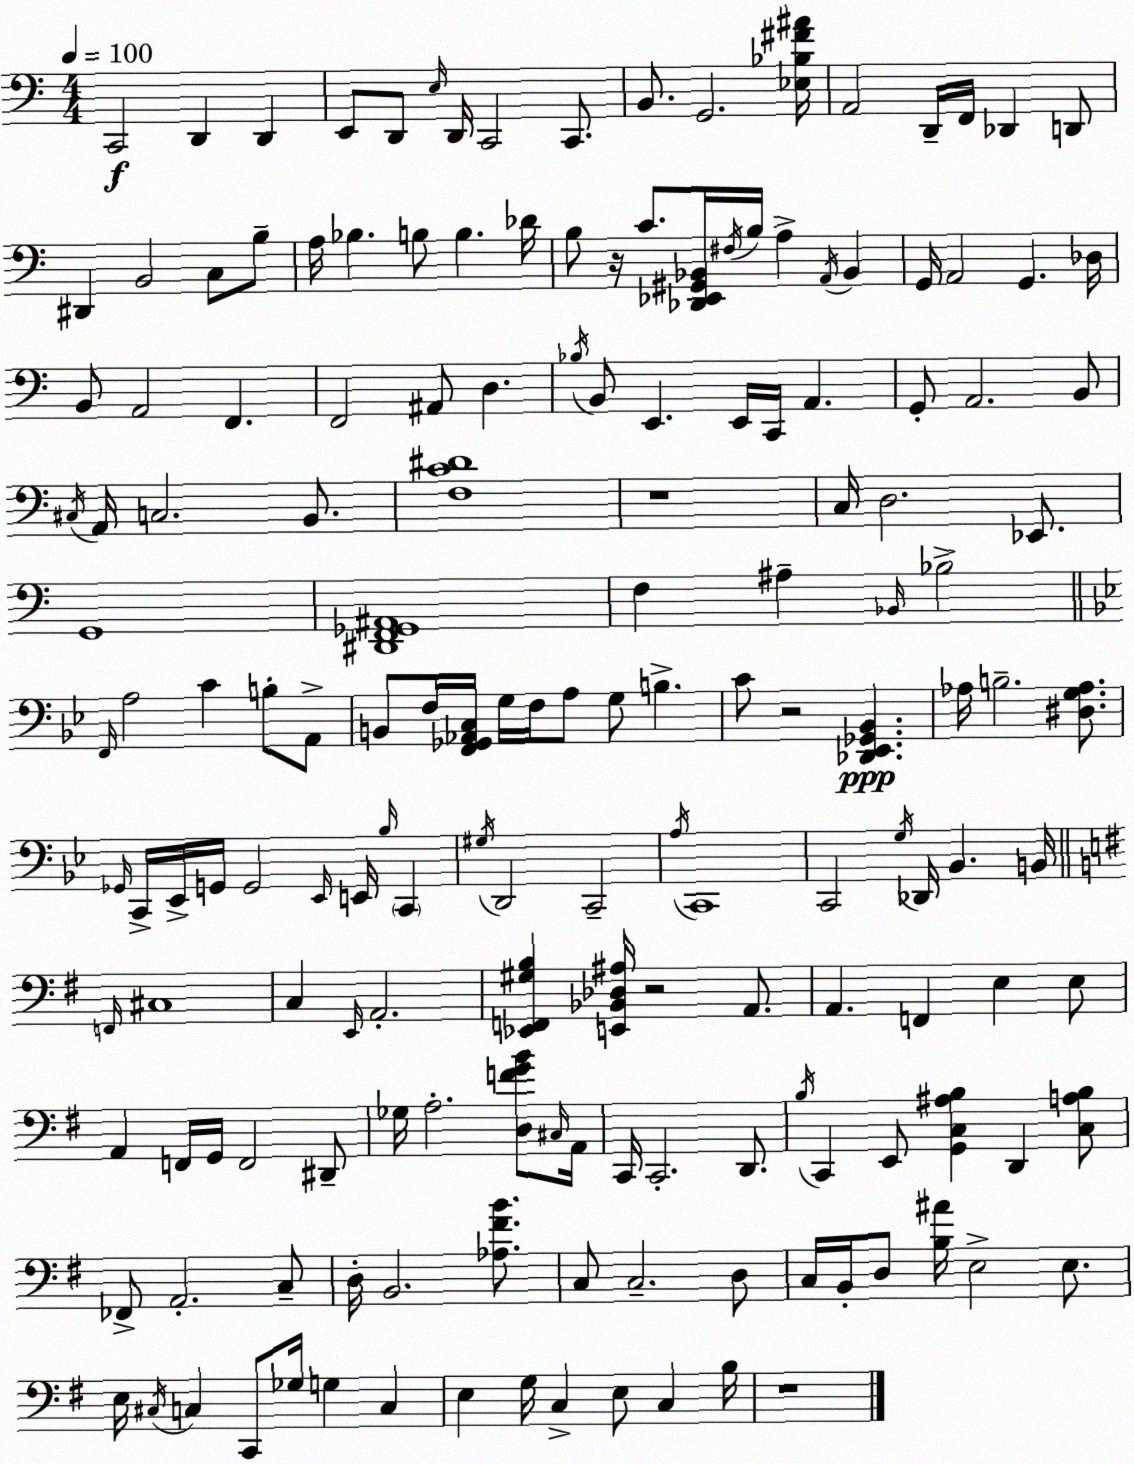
X:1
T:
M:4/4
L:1/8
Q:1/4=100
K:Am clef=bass
!f!C,,4 D,,2 D,,2 | E,, D,, {E,/2} D,,/2 C,,4 C,,3/2 | B,,3/2 G,,6 [_E,_B,^F^A]/2 | A,,4 !tenuto!D,,/2 F,,/2 _D,,2 =D,, |
^D,,2 B,,4 C, !tenuto!B, | A,/2 _B,3 =B, =B,3 _D/2 | B, z/2 C3/2 [_D,,_E,,^G,,_B,,]/2 {/^F,/2} =B,/2 !accent!A,2 {/A,,/2} _B,,2 | G,,/2 A,,4 G,,3 _D,/2 |
B,, A,,4 F,,3 | F,,4 ^A,, D,3 | {/_B,/2} =B,, E,,3 E,,/2 C,,/2 A,,3 | .G,, A,,6 B,, |
{/^C,/2} A,,/2 =C,6 B,,3/2 | [F,C^D]8 | z8 | C,/2 D,6 _E,,3/2 |
G,,8 | [^D,,F,,_G,,^A,,]8 | F,2 !tenuto!^A,2 {_B,,/2} !accent!_B,4 ||
K:Bb clef=bass
{F,,/2} A,4 C2 .=B, !accent!A,, | =B,, F,/2 [F,,_G,,_A,,C,]/2 =G,/2 F,/2 =A, =G, !accent!=B,3 | C z4 !ppp![_D,,E,,_G,,B,,]3 | _A,/2 !tenuto!=B,6 [^D,G,_A,]3/2 |
{_G,,/2} !accent!C,,/2 !accent!E,,/2 =G,,/2 =G,,4 {E,,/2} =E,,/2 {B,/2} C,,2 | {/^G,/2} D,,4 !tenuto!C,,4 | {/A,/2} C,,8 | C,,4 {/G,/2} _D,,/2 B,,3 =B,,/2 ||
K:G clef=bass
{=F,,/2} ^C,8 | C,2 {E,,/2} .A,,6 | [_E,,=F,,^G,B,]2 [=E,,_B,,_D,^A,]/2 z4 =A,,3/2 | A,,3 =F,,2 E,2 E, |
A,,2 =F,,/2 G,,/2 =F,,4 !tenuto!^D,, | _G,/2 .A,6 [D,=F=GB] {^C,/2} A,,/2 | C,,/2 .C,,6 D,,3/2 | {/B,/2} C,,2 E,, [G,,C,^A,B,]2 D,,2 [C,=A,B,] |
!accent!_F,, .A,,6 !tenuto!C, | .D,/2 B,,6 [_A,FB]3/2 | C, !tenuto!C,6 D, | C,/2 .B,,/2 D, [B,^A]/2 !accent!E,4 E,3/2 |
E,/2 {/^C,/2} =C,2 =C,, _G,/2 =G,2 =C,2 | E,2 G,/2 !accent!C,2 E, C,2 B,/2 | z8 |]